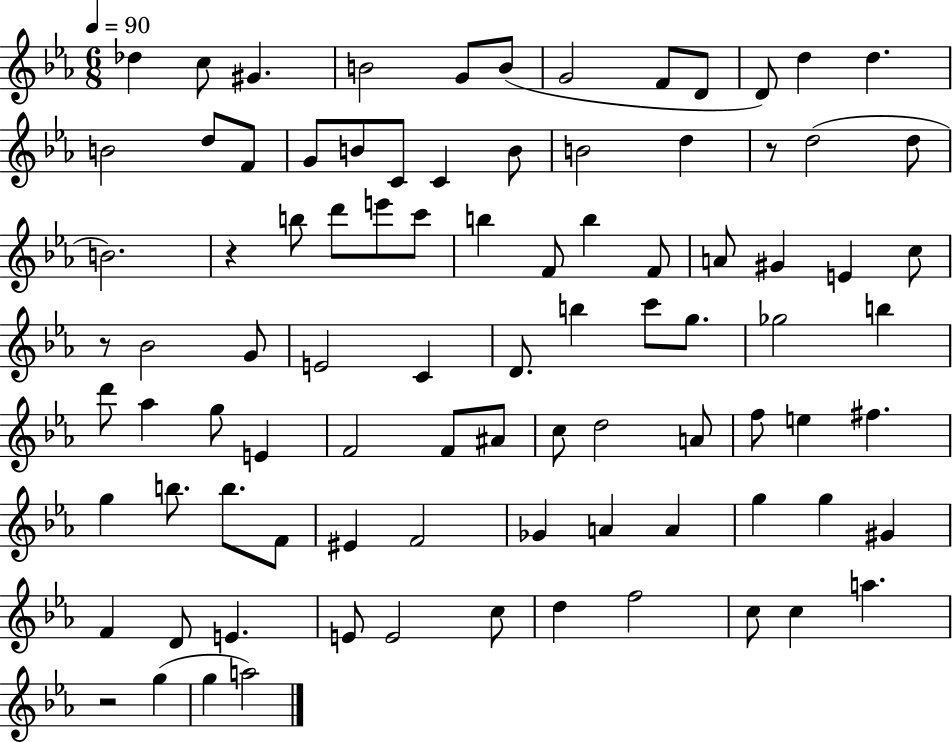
Db5/q C5/e G#4/q. B4/h G4/e B4/e G4/h F4/e D4/e D4/e D5/q D5/q. B4/h D5/e F4/e G4/e B4/e C4/e C4/q B4/e B4/h D5/q R/e D5/h D5/e B4/h. R/q B5/e D6/e E6/e C6/e B5/q F4/e B5/q F4/e A4/e G#4/q E4/q C5/e R/e Bb4/h G4/e E4/h C4/q D4/e. B5/q C6/e G5/e. Gb5/h B5/q D6/e Ab5/q G5/e E4/q F4/h F4/e A#4/e C5/e D5/h A4/e F5/e E5/q F#5/q. G5/q B5/e. B5/e. F4/e E#4/q F4/h Gb4/q A4/q A4/q G5/q G5/q G#4/q F4/q D4/e E4/q. E4/e E4/h C5/e D5/q F5/h C5/e C5/q A5/q. R/h G5/q G5/q A5/h